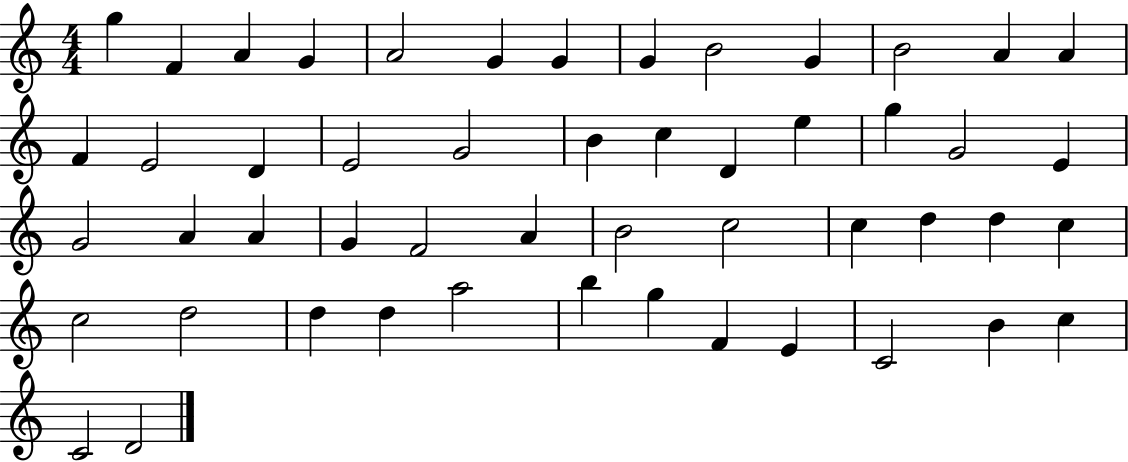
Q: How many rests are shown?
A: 0